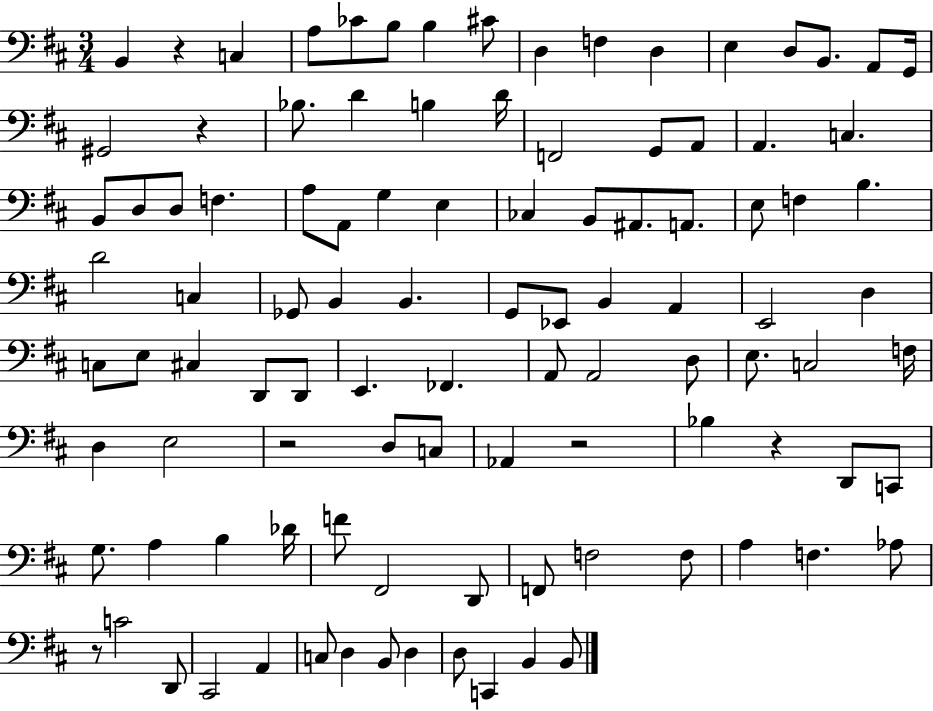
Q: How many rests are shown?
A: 6